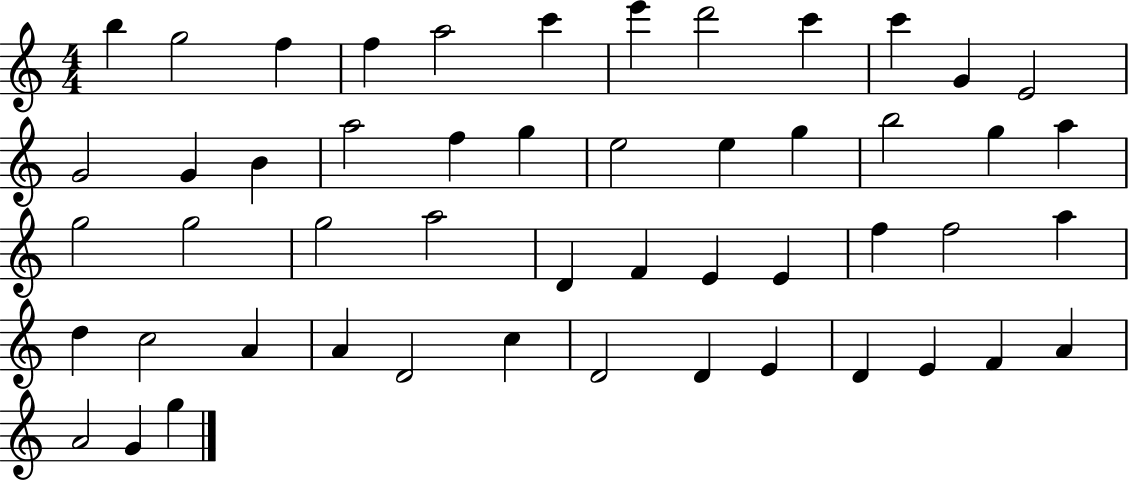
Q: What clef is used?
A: treble